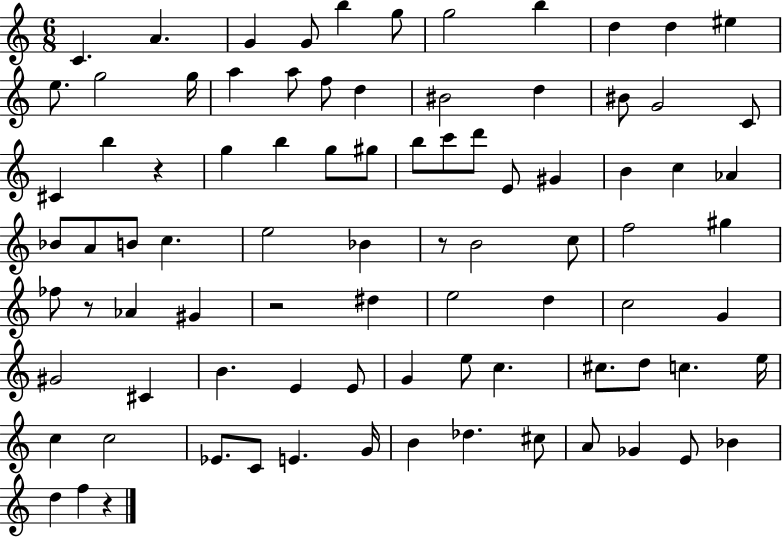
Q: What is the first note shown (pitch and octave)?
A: C4